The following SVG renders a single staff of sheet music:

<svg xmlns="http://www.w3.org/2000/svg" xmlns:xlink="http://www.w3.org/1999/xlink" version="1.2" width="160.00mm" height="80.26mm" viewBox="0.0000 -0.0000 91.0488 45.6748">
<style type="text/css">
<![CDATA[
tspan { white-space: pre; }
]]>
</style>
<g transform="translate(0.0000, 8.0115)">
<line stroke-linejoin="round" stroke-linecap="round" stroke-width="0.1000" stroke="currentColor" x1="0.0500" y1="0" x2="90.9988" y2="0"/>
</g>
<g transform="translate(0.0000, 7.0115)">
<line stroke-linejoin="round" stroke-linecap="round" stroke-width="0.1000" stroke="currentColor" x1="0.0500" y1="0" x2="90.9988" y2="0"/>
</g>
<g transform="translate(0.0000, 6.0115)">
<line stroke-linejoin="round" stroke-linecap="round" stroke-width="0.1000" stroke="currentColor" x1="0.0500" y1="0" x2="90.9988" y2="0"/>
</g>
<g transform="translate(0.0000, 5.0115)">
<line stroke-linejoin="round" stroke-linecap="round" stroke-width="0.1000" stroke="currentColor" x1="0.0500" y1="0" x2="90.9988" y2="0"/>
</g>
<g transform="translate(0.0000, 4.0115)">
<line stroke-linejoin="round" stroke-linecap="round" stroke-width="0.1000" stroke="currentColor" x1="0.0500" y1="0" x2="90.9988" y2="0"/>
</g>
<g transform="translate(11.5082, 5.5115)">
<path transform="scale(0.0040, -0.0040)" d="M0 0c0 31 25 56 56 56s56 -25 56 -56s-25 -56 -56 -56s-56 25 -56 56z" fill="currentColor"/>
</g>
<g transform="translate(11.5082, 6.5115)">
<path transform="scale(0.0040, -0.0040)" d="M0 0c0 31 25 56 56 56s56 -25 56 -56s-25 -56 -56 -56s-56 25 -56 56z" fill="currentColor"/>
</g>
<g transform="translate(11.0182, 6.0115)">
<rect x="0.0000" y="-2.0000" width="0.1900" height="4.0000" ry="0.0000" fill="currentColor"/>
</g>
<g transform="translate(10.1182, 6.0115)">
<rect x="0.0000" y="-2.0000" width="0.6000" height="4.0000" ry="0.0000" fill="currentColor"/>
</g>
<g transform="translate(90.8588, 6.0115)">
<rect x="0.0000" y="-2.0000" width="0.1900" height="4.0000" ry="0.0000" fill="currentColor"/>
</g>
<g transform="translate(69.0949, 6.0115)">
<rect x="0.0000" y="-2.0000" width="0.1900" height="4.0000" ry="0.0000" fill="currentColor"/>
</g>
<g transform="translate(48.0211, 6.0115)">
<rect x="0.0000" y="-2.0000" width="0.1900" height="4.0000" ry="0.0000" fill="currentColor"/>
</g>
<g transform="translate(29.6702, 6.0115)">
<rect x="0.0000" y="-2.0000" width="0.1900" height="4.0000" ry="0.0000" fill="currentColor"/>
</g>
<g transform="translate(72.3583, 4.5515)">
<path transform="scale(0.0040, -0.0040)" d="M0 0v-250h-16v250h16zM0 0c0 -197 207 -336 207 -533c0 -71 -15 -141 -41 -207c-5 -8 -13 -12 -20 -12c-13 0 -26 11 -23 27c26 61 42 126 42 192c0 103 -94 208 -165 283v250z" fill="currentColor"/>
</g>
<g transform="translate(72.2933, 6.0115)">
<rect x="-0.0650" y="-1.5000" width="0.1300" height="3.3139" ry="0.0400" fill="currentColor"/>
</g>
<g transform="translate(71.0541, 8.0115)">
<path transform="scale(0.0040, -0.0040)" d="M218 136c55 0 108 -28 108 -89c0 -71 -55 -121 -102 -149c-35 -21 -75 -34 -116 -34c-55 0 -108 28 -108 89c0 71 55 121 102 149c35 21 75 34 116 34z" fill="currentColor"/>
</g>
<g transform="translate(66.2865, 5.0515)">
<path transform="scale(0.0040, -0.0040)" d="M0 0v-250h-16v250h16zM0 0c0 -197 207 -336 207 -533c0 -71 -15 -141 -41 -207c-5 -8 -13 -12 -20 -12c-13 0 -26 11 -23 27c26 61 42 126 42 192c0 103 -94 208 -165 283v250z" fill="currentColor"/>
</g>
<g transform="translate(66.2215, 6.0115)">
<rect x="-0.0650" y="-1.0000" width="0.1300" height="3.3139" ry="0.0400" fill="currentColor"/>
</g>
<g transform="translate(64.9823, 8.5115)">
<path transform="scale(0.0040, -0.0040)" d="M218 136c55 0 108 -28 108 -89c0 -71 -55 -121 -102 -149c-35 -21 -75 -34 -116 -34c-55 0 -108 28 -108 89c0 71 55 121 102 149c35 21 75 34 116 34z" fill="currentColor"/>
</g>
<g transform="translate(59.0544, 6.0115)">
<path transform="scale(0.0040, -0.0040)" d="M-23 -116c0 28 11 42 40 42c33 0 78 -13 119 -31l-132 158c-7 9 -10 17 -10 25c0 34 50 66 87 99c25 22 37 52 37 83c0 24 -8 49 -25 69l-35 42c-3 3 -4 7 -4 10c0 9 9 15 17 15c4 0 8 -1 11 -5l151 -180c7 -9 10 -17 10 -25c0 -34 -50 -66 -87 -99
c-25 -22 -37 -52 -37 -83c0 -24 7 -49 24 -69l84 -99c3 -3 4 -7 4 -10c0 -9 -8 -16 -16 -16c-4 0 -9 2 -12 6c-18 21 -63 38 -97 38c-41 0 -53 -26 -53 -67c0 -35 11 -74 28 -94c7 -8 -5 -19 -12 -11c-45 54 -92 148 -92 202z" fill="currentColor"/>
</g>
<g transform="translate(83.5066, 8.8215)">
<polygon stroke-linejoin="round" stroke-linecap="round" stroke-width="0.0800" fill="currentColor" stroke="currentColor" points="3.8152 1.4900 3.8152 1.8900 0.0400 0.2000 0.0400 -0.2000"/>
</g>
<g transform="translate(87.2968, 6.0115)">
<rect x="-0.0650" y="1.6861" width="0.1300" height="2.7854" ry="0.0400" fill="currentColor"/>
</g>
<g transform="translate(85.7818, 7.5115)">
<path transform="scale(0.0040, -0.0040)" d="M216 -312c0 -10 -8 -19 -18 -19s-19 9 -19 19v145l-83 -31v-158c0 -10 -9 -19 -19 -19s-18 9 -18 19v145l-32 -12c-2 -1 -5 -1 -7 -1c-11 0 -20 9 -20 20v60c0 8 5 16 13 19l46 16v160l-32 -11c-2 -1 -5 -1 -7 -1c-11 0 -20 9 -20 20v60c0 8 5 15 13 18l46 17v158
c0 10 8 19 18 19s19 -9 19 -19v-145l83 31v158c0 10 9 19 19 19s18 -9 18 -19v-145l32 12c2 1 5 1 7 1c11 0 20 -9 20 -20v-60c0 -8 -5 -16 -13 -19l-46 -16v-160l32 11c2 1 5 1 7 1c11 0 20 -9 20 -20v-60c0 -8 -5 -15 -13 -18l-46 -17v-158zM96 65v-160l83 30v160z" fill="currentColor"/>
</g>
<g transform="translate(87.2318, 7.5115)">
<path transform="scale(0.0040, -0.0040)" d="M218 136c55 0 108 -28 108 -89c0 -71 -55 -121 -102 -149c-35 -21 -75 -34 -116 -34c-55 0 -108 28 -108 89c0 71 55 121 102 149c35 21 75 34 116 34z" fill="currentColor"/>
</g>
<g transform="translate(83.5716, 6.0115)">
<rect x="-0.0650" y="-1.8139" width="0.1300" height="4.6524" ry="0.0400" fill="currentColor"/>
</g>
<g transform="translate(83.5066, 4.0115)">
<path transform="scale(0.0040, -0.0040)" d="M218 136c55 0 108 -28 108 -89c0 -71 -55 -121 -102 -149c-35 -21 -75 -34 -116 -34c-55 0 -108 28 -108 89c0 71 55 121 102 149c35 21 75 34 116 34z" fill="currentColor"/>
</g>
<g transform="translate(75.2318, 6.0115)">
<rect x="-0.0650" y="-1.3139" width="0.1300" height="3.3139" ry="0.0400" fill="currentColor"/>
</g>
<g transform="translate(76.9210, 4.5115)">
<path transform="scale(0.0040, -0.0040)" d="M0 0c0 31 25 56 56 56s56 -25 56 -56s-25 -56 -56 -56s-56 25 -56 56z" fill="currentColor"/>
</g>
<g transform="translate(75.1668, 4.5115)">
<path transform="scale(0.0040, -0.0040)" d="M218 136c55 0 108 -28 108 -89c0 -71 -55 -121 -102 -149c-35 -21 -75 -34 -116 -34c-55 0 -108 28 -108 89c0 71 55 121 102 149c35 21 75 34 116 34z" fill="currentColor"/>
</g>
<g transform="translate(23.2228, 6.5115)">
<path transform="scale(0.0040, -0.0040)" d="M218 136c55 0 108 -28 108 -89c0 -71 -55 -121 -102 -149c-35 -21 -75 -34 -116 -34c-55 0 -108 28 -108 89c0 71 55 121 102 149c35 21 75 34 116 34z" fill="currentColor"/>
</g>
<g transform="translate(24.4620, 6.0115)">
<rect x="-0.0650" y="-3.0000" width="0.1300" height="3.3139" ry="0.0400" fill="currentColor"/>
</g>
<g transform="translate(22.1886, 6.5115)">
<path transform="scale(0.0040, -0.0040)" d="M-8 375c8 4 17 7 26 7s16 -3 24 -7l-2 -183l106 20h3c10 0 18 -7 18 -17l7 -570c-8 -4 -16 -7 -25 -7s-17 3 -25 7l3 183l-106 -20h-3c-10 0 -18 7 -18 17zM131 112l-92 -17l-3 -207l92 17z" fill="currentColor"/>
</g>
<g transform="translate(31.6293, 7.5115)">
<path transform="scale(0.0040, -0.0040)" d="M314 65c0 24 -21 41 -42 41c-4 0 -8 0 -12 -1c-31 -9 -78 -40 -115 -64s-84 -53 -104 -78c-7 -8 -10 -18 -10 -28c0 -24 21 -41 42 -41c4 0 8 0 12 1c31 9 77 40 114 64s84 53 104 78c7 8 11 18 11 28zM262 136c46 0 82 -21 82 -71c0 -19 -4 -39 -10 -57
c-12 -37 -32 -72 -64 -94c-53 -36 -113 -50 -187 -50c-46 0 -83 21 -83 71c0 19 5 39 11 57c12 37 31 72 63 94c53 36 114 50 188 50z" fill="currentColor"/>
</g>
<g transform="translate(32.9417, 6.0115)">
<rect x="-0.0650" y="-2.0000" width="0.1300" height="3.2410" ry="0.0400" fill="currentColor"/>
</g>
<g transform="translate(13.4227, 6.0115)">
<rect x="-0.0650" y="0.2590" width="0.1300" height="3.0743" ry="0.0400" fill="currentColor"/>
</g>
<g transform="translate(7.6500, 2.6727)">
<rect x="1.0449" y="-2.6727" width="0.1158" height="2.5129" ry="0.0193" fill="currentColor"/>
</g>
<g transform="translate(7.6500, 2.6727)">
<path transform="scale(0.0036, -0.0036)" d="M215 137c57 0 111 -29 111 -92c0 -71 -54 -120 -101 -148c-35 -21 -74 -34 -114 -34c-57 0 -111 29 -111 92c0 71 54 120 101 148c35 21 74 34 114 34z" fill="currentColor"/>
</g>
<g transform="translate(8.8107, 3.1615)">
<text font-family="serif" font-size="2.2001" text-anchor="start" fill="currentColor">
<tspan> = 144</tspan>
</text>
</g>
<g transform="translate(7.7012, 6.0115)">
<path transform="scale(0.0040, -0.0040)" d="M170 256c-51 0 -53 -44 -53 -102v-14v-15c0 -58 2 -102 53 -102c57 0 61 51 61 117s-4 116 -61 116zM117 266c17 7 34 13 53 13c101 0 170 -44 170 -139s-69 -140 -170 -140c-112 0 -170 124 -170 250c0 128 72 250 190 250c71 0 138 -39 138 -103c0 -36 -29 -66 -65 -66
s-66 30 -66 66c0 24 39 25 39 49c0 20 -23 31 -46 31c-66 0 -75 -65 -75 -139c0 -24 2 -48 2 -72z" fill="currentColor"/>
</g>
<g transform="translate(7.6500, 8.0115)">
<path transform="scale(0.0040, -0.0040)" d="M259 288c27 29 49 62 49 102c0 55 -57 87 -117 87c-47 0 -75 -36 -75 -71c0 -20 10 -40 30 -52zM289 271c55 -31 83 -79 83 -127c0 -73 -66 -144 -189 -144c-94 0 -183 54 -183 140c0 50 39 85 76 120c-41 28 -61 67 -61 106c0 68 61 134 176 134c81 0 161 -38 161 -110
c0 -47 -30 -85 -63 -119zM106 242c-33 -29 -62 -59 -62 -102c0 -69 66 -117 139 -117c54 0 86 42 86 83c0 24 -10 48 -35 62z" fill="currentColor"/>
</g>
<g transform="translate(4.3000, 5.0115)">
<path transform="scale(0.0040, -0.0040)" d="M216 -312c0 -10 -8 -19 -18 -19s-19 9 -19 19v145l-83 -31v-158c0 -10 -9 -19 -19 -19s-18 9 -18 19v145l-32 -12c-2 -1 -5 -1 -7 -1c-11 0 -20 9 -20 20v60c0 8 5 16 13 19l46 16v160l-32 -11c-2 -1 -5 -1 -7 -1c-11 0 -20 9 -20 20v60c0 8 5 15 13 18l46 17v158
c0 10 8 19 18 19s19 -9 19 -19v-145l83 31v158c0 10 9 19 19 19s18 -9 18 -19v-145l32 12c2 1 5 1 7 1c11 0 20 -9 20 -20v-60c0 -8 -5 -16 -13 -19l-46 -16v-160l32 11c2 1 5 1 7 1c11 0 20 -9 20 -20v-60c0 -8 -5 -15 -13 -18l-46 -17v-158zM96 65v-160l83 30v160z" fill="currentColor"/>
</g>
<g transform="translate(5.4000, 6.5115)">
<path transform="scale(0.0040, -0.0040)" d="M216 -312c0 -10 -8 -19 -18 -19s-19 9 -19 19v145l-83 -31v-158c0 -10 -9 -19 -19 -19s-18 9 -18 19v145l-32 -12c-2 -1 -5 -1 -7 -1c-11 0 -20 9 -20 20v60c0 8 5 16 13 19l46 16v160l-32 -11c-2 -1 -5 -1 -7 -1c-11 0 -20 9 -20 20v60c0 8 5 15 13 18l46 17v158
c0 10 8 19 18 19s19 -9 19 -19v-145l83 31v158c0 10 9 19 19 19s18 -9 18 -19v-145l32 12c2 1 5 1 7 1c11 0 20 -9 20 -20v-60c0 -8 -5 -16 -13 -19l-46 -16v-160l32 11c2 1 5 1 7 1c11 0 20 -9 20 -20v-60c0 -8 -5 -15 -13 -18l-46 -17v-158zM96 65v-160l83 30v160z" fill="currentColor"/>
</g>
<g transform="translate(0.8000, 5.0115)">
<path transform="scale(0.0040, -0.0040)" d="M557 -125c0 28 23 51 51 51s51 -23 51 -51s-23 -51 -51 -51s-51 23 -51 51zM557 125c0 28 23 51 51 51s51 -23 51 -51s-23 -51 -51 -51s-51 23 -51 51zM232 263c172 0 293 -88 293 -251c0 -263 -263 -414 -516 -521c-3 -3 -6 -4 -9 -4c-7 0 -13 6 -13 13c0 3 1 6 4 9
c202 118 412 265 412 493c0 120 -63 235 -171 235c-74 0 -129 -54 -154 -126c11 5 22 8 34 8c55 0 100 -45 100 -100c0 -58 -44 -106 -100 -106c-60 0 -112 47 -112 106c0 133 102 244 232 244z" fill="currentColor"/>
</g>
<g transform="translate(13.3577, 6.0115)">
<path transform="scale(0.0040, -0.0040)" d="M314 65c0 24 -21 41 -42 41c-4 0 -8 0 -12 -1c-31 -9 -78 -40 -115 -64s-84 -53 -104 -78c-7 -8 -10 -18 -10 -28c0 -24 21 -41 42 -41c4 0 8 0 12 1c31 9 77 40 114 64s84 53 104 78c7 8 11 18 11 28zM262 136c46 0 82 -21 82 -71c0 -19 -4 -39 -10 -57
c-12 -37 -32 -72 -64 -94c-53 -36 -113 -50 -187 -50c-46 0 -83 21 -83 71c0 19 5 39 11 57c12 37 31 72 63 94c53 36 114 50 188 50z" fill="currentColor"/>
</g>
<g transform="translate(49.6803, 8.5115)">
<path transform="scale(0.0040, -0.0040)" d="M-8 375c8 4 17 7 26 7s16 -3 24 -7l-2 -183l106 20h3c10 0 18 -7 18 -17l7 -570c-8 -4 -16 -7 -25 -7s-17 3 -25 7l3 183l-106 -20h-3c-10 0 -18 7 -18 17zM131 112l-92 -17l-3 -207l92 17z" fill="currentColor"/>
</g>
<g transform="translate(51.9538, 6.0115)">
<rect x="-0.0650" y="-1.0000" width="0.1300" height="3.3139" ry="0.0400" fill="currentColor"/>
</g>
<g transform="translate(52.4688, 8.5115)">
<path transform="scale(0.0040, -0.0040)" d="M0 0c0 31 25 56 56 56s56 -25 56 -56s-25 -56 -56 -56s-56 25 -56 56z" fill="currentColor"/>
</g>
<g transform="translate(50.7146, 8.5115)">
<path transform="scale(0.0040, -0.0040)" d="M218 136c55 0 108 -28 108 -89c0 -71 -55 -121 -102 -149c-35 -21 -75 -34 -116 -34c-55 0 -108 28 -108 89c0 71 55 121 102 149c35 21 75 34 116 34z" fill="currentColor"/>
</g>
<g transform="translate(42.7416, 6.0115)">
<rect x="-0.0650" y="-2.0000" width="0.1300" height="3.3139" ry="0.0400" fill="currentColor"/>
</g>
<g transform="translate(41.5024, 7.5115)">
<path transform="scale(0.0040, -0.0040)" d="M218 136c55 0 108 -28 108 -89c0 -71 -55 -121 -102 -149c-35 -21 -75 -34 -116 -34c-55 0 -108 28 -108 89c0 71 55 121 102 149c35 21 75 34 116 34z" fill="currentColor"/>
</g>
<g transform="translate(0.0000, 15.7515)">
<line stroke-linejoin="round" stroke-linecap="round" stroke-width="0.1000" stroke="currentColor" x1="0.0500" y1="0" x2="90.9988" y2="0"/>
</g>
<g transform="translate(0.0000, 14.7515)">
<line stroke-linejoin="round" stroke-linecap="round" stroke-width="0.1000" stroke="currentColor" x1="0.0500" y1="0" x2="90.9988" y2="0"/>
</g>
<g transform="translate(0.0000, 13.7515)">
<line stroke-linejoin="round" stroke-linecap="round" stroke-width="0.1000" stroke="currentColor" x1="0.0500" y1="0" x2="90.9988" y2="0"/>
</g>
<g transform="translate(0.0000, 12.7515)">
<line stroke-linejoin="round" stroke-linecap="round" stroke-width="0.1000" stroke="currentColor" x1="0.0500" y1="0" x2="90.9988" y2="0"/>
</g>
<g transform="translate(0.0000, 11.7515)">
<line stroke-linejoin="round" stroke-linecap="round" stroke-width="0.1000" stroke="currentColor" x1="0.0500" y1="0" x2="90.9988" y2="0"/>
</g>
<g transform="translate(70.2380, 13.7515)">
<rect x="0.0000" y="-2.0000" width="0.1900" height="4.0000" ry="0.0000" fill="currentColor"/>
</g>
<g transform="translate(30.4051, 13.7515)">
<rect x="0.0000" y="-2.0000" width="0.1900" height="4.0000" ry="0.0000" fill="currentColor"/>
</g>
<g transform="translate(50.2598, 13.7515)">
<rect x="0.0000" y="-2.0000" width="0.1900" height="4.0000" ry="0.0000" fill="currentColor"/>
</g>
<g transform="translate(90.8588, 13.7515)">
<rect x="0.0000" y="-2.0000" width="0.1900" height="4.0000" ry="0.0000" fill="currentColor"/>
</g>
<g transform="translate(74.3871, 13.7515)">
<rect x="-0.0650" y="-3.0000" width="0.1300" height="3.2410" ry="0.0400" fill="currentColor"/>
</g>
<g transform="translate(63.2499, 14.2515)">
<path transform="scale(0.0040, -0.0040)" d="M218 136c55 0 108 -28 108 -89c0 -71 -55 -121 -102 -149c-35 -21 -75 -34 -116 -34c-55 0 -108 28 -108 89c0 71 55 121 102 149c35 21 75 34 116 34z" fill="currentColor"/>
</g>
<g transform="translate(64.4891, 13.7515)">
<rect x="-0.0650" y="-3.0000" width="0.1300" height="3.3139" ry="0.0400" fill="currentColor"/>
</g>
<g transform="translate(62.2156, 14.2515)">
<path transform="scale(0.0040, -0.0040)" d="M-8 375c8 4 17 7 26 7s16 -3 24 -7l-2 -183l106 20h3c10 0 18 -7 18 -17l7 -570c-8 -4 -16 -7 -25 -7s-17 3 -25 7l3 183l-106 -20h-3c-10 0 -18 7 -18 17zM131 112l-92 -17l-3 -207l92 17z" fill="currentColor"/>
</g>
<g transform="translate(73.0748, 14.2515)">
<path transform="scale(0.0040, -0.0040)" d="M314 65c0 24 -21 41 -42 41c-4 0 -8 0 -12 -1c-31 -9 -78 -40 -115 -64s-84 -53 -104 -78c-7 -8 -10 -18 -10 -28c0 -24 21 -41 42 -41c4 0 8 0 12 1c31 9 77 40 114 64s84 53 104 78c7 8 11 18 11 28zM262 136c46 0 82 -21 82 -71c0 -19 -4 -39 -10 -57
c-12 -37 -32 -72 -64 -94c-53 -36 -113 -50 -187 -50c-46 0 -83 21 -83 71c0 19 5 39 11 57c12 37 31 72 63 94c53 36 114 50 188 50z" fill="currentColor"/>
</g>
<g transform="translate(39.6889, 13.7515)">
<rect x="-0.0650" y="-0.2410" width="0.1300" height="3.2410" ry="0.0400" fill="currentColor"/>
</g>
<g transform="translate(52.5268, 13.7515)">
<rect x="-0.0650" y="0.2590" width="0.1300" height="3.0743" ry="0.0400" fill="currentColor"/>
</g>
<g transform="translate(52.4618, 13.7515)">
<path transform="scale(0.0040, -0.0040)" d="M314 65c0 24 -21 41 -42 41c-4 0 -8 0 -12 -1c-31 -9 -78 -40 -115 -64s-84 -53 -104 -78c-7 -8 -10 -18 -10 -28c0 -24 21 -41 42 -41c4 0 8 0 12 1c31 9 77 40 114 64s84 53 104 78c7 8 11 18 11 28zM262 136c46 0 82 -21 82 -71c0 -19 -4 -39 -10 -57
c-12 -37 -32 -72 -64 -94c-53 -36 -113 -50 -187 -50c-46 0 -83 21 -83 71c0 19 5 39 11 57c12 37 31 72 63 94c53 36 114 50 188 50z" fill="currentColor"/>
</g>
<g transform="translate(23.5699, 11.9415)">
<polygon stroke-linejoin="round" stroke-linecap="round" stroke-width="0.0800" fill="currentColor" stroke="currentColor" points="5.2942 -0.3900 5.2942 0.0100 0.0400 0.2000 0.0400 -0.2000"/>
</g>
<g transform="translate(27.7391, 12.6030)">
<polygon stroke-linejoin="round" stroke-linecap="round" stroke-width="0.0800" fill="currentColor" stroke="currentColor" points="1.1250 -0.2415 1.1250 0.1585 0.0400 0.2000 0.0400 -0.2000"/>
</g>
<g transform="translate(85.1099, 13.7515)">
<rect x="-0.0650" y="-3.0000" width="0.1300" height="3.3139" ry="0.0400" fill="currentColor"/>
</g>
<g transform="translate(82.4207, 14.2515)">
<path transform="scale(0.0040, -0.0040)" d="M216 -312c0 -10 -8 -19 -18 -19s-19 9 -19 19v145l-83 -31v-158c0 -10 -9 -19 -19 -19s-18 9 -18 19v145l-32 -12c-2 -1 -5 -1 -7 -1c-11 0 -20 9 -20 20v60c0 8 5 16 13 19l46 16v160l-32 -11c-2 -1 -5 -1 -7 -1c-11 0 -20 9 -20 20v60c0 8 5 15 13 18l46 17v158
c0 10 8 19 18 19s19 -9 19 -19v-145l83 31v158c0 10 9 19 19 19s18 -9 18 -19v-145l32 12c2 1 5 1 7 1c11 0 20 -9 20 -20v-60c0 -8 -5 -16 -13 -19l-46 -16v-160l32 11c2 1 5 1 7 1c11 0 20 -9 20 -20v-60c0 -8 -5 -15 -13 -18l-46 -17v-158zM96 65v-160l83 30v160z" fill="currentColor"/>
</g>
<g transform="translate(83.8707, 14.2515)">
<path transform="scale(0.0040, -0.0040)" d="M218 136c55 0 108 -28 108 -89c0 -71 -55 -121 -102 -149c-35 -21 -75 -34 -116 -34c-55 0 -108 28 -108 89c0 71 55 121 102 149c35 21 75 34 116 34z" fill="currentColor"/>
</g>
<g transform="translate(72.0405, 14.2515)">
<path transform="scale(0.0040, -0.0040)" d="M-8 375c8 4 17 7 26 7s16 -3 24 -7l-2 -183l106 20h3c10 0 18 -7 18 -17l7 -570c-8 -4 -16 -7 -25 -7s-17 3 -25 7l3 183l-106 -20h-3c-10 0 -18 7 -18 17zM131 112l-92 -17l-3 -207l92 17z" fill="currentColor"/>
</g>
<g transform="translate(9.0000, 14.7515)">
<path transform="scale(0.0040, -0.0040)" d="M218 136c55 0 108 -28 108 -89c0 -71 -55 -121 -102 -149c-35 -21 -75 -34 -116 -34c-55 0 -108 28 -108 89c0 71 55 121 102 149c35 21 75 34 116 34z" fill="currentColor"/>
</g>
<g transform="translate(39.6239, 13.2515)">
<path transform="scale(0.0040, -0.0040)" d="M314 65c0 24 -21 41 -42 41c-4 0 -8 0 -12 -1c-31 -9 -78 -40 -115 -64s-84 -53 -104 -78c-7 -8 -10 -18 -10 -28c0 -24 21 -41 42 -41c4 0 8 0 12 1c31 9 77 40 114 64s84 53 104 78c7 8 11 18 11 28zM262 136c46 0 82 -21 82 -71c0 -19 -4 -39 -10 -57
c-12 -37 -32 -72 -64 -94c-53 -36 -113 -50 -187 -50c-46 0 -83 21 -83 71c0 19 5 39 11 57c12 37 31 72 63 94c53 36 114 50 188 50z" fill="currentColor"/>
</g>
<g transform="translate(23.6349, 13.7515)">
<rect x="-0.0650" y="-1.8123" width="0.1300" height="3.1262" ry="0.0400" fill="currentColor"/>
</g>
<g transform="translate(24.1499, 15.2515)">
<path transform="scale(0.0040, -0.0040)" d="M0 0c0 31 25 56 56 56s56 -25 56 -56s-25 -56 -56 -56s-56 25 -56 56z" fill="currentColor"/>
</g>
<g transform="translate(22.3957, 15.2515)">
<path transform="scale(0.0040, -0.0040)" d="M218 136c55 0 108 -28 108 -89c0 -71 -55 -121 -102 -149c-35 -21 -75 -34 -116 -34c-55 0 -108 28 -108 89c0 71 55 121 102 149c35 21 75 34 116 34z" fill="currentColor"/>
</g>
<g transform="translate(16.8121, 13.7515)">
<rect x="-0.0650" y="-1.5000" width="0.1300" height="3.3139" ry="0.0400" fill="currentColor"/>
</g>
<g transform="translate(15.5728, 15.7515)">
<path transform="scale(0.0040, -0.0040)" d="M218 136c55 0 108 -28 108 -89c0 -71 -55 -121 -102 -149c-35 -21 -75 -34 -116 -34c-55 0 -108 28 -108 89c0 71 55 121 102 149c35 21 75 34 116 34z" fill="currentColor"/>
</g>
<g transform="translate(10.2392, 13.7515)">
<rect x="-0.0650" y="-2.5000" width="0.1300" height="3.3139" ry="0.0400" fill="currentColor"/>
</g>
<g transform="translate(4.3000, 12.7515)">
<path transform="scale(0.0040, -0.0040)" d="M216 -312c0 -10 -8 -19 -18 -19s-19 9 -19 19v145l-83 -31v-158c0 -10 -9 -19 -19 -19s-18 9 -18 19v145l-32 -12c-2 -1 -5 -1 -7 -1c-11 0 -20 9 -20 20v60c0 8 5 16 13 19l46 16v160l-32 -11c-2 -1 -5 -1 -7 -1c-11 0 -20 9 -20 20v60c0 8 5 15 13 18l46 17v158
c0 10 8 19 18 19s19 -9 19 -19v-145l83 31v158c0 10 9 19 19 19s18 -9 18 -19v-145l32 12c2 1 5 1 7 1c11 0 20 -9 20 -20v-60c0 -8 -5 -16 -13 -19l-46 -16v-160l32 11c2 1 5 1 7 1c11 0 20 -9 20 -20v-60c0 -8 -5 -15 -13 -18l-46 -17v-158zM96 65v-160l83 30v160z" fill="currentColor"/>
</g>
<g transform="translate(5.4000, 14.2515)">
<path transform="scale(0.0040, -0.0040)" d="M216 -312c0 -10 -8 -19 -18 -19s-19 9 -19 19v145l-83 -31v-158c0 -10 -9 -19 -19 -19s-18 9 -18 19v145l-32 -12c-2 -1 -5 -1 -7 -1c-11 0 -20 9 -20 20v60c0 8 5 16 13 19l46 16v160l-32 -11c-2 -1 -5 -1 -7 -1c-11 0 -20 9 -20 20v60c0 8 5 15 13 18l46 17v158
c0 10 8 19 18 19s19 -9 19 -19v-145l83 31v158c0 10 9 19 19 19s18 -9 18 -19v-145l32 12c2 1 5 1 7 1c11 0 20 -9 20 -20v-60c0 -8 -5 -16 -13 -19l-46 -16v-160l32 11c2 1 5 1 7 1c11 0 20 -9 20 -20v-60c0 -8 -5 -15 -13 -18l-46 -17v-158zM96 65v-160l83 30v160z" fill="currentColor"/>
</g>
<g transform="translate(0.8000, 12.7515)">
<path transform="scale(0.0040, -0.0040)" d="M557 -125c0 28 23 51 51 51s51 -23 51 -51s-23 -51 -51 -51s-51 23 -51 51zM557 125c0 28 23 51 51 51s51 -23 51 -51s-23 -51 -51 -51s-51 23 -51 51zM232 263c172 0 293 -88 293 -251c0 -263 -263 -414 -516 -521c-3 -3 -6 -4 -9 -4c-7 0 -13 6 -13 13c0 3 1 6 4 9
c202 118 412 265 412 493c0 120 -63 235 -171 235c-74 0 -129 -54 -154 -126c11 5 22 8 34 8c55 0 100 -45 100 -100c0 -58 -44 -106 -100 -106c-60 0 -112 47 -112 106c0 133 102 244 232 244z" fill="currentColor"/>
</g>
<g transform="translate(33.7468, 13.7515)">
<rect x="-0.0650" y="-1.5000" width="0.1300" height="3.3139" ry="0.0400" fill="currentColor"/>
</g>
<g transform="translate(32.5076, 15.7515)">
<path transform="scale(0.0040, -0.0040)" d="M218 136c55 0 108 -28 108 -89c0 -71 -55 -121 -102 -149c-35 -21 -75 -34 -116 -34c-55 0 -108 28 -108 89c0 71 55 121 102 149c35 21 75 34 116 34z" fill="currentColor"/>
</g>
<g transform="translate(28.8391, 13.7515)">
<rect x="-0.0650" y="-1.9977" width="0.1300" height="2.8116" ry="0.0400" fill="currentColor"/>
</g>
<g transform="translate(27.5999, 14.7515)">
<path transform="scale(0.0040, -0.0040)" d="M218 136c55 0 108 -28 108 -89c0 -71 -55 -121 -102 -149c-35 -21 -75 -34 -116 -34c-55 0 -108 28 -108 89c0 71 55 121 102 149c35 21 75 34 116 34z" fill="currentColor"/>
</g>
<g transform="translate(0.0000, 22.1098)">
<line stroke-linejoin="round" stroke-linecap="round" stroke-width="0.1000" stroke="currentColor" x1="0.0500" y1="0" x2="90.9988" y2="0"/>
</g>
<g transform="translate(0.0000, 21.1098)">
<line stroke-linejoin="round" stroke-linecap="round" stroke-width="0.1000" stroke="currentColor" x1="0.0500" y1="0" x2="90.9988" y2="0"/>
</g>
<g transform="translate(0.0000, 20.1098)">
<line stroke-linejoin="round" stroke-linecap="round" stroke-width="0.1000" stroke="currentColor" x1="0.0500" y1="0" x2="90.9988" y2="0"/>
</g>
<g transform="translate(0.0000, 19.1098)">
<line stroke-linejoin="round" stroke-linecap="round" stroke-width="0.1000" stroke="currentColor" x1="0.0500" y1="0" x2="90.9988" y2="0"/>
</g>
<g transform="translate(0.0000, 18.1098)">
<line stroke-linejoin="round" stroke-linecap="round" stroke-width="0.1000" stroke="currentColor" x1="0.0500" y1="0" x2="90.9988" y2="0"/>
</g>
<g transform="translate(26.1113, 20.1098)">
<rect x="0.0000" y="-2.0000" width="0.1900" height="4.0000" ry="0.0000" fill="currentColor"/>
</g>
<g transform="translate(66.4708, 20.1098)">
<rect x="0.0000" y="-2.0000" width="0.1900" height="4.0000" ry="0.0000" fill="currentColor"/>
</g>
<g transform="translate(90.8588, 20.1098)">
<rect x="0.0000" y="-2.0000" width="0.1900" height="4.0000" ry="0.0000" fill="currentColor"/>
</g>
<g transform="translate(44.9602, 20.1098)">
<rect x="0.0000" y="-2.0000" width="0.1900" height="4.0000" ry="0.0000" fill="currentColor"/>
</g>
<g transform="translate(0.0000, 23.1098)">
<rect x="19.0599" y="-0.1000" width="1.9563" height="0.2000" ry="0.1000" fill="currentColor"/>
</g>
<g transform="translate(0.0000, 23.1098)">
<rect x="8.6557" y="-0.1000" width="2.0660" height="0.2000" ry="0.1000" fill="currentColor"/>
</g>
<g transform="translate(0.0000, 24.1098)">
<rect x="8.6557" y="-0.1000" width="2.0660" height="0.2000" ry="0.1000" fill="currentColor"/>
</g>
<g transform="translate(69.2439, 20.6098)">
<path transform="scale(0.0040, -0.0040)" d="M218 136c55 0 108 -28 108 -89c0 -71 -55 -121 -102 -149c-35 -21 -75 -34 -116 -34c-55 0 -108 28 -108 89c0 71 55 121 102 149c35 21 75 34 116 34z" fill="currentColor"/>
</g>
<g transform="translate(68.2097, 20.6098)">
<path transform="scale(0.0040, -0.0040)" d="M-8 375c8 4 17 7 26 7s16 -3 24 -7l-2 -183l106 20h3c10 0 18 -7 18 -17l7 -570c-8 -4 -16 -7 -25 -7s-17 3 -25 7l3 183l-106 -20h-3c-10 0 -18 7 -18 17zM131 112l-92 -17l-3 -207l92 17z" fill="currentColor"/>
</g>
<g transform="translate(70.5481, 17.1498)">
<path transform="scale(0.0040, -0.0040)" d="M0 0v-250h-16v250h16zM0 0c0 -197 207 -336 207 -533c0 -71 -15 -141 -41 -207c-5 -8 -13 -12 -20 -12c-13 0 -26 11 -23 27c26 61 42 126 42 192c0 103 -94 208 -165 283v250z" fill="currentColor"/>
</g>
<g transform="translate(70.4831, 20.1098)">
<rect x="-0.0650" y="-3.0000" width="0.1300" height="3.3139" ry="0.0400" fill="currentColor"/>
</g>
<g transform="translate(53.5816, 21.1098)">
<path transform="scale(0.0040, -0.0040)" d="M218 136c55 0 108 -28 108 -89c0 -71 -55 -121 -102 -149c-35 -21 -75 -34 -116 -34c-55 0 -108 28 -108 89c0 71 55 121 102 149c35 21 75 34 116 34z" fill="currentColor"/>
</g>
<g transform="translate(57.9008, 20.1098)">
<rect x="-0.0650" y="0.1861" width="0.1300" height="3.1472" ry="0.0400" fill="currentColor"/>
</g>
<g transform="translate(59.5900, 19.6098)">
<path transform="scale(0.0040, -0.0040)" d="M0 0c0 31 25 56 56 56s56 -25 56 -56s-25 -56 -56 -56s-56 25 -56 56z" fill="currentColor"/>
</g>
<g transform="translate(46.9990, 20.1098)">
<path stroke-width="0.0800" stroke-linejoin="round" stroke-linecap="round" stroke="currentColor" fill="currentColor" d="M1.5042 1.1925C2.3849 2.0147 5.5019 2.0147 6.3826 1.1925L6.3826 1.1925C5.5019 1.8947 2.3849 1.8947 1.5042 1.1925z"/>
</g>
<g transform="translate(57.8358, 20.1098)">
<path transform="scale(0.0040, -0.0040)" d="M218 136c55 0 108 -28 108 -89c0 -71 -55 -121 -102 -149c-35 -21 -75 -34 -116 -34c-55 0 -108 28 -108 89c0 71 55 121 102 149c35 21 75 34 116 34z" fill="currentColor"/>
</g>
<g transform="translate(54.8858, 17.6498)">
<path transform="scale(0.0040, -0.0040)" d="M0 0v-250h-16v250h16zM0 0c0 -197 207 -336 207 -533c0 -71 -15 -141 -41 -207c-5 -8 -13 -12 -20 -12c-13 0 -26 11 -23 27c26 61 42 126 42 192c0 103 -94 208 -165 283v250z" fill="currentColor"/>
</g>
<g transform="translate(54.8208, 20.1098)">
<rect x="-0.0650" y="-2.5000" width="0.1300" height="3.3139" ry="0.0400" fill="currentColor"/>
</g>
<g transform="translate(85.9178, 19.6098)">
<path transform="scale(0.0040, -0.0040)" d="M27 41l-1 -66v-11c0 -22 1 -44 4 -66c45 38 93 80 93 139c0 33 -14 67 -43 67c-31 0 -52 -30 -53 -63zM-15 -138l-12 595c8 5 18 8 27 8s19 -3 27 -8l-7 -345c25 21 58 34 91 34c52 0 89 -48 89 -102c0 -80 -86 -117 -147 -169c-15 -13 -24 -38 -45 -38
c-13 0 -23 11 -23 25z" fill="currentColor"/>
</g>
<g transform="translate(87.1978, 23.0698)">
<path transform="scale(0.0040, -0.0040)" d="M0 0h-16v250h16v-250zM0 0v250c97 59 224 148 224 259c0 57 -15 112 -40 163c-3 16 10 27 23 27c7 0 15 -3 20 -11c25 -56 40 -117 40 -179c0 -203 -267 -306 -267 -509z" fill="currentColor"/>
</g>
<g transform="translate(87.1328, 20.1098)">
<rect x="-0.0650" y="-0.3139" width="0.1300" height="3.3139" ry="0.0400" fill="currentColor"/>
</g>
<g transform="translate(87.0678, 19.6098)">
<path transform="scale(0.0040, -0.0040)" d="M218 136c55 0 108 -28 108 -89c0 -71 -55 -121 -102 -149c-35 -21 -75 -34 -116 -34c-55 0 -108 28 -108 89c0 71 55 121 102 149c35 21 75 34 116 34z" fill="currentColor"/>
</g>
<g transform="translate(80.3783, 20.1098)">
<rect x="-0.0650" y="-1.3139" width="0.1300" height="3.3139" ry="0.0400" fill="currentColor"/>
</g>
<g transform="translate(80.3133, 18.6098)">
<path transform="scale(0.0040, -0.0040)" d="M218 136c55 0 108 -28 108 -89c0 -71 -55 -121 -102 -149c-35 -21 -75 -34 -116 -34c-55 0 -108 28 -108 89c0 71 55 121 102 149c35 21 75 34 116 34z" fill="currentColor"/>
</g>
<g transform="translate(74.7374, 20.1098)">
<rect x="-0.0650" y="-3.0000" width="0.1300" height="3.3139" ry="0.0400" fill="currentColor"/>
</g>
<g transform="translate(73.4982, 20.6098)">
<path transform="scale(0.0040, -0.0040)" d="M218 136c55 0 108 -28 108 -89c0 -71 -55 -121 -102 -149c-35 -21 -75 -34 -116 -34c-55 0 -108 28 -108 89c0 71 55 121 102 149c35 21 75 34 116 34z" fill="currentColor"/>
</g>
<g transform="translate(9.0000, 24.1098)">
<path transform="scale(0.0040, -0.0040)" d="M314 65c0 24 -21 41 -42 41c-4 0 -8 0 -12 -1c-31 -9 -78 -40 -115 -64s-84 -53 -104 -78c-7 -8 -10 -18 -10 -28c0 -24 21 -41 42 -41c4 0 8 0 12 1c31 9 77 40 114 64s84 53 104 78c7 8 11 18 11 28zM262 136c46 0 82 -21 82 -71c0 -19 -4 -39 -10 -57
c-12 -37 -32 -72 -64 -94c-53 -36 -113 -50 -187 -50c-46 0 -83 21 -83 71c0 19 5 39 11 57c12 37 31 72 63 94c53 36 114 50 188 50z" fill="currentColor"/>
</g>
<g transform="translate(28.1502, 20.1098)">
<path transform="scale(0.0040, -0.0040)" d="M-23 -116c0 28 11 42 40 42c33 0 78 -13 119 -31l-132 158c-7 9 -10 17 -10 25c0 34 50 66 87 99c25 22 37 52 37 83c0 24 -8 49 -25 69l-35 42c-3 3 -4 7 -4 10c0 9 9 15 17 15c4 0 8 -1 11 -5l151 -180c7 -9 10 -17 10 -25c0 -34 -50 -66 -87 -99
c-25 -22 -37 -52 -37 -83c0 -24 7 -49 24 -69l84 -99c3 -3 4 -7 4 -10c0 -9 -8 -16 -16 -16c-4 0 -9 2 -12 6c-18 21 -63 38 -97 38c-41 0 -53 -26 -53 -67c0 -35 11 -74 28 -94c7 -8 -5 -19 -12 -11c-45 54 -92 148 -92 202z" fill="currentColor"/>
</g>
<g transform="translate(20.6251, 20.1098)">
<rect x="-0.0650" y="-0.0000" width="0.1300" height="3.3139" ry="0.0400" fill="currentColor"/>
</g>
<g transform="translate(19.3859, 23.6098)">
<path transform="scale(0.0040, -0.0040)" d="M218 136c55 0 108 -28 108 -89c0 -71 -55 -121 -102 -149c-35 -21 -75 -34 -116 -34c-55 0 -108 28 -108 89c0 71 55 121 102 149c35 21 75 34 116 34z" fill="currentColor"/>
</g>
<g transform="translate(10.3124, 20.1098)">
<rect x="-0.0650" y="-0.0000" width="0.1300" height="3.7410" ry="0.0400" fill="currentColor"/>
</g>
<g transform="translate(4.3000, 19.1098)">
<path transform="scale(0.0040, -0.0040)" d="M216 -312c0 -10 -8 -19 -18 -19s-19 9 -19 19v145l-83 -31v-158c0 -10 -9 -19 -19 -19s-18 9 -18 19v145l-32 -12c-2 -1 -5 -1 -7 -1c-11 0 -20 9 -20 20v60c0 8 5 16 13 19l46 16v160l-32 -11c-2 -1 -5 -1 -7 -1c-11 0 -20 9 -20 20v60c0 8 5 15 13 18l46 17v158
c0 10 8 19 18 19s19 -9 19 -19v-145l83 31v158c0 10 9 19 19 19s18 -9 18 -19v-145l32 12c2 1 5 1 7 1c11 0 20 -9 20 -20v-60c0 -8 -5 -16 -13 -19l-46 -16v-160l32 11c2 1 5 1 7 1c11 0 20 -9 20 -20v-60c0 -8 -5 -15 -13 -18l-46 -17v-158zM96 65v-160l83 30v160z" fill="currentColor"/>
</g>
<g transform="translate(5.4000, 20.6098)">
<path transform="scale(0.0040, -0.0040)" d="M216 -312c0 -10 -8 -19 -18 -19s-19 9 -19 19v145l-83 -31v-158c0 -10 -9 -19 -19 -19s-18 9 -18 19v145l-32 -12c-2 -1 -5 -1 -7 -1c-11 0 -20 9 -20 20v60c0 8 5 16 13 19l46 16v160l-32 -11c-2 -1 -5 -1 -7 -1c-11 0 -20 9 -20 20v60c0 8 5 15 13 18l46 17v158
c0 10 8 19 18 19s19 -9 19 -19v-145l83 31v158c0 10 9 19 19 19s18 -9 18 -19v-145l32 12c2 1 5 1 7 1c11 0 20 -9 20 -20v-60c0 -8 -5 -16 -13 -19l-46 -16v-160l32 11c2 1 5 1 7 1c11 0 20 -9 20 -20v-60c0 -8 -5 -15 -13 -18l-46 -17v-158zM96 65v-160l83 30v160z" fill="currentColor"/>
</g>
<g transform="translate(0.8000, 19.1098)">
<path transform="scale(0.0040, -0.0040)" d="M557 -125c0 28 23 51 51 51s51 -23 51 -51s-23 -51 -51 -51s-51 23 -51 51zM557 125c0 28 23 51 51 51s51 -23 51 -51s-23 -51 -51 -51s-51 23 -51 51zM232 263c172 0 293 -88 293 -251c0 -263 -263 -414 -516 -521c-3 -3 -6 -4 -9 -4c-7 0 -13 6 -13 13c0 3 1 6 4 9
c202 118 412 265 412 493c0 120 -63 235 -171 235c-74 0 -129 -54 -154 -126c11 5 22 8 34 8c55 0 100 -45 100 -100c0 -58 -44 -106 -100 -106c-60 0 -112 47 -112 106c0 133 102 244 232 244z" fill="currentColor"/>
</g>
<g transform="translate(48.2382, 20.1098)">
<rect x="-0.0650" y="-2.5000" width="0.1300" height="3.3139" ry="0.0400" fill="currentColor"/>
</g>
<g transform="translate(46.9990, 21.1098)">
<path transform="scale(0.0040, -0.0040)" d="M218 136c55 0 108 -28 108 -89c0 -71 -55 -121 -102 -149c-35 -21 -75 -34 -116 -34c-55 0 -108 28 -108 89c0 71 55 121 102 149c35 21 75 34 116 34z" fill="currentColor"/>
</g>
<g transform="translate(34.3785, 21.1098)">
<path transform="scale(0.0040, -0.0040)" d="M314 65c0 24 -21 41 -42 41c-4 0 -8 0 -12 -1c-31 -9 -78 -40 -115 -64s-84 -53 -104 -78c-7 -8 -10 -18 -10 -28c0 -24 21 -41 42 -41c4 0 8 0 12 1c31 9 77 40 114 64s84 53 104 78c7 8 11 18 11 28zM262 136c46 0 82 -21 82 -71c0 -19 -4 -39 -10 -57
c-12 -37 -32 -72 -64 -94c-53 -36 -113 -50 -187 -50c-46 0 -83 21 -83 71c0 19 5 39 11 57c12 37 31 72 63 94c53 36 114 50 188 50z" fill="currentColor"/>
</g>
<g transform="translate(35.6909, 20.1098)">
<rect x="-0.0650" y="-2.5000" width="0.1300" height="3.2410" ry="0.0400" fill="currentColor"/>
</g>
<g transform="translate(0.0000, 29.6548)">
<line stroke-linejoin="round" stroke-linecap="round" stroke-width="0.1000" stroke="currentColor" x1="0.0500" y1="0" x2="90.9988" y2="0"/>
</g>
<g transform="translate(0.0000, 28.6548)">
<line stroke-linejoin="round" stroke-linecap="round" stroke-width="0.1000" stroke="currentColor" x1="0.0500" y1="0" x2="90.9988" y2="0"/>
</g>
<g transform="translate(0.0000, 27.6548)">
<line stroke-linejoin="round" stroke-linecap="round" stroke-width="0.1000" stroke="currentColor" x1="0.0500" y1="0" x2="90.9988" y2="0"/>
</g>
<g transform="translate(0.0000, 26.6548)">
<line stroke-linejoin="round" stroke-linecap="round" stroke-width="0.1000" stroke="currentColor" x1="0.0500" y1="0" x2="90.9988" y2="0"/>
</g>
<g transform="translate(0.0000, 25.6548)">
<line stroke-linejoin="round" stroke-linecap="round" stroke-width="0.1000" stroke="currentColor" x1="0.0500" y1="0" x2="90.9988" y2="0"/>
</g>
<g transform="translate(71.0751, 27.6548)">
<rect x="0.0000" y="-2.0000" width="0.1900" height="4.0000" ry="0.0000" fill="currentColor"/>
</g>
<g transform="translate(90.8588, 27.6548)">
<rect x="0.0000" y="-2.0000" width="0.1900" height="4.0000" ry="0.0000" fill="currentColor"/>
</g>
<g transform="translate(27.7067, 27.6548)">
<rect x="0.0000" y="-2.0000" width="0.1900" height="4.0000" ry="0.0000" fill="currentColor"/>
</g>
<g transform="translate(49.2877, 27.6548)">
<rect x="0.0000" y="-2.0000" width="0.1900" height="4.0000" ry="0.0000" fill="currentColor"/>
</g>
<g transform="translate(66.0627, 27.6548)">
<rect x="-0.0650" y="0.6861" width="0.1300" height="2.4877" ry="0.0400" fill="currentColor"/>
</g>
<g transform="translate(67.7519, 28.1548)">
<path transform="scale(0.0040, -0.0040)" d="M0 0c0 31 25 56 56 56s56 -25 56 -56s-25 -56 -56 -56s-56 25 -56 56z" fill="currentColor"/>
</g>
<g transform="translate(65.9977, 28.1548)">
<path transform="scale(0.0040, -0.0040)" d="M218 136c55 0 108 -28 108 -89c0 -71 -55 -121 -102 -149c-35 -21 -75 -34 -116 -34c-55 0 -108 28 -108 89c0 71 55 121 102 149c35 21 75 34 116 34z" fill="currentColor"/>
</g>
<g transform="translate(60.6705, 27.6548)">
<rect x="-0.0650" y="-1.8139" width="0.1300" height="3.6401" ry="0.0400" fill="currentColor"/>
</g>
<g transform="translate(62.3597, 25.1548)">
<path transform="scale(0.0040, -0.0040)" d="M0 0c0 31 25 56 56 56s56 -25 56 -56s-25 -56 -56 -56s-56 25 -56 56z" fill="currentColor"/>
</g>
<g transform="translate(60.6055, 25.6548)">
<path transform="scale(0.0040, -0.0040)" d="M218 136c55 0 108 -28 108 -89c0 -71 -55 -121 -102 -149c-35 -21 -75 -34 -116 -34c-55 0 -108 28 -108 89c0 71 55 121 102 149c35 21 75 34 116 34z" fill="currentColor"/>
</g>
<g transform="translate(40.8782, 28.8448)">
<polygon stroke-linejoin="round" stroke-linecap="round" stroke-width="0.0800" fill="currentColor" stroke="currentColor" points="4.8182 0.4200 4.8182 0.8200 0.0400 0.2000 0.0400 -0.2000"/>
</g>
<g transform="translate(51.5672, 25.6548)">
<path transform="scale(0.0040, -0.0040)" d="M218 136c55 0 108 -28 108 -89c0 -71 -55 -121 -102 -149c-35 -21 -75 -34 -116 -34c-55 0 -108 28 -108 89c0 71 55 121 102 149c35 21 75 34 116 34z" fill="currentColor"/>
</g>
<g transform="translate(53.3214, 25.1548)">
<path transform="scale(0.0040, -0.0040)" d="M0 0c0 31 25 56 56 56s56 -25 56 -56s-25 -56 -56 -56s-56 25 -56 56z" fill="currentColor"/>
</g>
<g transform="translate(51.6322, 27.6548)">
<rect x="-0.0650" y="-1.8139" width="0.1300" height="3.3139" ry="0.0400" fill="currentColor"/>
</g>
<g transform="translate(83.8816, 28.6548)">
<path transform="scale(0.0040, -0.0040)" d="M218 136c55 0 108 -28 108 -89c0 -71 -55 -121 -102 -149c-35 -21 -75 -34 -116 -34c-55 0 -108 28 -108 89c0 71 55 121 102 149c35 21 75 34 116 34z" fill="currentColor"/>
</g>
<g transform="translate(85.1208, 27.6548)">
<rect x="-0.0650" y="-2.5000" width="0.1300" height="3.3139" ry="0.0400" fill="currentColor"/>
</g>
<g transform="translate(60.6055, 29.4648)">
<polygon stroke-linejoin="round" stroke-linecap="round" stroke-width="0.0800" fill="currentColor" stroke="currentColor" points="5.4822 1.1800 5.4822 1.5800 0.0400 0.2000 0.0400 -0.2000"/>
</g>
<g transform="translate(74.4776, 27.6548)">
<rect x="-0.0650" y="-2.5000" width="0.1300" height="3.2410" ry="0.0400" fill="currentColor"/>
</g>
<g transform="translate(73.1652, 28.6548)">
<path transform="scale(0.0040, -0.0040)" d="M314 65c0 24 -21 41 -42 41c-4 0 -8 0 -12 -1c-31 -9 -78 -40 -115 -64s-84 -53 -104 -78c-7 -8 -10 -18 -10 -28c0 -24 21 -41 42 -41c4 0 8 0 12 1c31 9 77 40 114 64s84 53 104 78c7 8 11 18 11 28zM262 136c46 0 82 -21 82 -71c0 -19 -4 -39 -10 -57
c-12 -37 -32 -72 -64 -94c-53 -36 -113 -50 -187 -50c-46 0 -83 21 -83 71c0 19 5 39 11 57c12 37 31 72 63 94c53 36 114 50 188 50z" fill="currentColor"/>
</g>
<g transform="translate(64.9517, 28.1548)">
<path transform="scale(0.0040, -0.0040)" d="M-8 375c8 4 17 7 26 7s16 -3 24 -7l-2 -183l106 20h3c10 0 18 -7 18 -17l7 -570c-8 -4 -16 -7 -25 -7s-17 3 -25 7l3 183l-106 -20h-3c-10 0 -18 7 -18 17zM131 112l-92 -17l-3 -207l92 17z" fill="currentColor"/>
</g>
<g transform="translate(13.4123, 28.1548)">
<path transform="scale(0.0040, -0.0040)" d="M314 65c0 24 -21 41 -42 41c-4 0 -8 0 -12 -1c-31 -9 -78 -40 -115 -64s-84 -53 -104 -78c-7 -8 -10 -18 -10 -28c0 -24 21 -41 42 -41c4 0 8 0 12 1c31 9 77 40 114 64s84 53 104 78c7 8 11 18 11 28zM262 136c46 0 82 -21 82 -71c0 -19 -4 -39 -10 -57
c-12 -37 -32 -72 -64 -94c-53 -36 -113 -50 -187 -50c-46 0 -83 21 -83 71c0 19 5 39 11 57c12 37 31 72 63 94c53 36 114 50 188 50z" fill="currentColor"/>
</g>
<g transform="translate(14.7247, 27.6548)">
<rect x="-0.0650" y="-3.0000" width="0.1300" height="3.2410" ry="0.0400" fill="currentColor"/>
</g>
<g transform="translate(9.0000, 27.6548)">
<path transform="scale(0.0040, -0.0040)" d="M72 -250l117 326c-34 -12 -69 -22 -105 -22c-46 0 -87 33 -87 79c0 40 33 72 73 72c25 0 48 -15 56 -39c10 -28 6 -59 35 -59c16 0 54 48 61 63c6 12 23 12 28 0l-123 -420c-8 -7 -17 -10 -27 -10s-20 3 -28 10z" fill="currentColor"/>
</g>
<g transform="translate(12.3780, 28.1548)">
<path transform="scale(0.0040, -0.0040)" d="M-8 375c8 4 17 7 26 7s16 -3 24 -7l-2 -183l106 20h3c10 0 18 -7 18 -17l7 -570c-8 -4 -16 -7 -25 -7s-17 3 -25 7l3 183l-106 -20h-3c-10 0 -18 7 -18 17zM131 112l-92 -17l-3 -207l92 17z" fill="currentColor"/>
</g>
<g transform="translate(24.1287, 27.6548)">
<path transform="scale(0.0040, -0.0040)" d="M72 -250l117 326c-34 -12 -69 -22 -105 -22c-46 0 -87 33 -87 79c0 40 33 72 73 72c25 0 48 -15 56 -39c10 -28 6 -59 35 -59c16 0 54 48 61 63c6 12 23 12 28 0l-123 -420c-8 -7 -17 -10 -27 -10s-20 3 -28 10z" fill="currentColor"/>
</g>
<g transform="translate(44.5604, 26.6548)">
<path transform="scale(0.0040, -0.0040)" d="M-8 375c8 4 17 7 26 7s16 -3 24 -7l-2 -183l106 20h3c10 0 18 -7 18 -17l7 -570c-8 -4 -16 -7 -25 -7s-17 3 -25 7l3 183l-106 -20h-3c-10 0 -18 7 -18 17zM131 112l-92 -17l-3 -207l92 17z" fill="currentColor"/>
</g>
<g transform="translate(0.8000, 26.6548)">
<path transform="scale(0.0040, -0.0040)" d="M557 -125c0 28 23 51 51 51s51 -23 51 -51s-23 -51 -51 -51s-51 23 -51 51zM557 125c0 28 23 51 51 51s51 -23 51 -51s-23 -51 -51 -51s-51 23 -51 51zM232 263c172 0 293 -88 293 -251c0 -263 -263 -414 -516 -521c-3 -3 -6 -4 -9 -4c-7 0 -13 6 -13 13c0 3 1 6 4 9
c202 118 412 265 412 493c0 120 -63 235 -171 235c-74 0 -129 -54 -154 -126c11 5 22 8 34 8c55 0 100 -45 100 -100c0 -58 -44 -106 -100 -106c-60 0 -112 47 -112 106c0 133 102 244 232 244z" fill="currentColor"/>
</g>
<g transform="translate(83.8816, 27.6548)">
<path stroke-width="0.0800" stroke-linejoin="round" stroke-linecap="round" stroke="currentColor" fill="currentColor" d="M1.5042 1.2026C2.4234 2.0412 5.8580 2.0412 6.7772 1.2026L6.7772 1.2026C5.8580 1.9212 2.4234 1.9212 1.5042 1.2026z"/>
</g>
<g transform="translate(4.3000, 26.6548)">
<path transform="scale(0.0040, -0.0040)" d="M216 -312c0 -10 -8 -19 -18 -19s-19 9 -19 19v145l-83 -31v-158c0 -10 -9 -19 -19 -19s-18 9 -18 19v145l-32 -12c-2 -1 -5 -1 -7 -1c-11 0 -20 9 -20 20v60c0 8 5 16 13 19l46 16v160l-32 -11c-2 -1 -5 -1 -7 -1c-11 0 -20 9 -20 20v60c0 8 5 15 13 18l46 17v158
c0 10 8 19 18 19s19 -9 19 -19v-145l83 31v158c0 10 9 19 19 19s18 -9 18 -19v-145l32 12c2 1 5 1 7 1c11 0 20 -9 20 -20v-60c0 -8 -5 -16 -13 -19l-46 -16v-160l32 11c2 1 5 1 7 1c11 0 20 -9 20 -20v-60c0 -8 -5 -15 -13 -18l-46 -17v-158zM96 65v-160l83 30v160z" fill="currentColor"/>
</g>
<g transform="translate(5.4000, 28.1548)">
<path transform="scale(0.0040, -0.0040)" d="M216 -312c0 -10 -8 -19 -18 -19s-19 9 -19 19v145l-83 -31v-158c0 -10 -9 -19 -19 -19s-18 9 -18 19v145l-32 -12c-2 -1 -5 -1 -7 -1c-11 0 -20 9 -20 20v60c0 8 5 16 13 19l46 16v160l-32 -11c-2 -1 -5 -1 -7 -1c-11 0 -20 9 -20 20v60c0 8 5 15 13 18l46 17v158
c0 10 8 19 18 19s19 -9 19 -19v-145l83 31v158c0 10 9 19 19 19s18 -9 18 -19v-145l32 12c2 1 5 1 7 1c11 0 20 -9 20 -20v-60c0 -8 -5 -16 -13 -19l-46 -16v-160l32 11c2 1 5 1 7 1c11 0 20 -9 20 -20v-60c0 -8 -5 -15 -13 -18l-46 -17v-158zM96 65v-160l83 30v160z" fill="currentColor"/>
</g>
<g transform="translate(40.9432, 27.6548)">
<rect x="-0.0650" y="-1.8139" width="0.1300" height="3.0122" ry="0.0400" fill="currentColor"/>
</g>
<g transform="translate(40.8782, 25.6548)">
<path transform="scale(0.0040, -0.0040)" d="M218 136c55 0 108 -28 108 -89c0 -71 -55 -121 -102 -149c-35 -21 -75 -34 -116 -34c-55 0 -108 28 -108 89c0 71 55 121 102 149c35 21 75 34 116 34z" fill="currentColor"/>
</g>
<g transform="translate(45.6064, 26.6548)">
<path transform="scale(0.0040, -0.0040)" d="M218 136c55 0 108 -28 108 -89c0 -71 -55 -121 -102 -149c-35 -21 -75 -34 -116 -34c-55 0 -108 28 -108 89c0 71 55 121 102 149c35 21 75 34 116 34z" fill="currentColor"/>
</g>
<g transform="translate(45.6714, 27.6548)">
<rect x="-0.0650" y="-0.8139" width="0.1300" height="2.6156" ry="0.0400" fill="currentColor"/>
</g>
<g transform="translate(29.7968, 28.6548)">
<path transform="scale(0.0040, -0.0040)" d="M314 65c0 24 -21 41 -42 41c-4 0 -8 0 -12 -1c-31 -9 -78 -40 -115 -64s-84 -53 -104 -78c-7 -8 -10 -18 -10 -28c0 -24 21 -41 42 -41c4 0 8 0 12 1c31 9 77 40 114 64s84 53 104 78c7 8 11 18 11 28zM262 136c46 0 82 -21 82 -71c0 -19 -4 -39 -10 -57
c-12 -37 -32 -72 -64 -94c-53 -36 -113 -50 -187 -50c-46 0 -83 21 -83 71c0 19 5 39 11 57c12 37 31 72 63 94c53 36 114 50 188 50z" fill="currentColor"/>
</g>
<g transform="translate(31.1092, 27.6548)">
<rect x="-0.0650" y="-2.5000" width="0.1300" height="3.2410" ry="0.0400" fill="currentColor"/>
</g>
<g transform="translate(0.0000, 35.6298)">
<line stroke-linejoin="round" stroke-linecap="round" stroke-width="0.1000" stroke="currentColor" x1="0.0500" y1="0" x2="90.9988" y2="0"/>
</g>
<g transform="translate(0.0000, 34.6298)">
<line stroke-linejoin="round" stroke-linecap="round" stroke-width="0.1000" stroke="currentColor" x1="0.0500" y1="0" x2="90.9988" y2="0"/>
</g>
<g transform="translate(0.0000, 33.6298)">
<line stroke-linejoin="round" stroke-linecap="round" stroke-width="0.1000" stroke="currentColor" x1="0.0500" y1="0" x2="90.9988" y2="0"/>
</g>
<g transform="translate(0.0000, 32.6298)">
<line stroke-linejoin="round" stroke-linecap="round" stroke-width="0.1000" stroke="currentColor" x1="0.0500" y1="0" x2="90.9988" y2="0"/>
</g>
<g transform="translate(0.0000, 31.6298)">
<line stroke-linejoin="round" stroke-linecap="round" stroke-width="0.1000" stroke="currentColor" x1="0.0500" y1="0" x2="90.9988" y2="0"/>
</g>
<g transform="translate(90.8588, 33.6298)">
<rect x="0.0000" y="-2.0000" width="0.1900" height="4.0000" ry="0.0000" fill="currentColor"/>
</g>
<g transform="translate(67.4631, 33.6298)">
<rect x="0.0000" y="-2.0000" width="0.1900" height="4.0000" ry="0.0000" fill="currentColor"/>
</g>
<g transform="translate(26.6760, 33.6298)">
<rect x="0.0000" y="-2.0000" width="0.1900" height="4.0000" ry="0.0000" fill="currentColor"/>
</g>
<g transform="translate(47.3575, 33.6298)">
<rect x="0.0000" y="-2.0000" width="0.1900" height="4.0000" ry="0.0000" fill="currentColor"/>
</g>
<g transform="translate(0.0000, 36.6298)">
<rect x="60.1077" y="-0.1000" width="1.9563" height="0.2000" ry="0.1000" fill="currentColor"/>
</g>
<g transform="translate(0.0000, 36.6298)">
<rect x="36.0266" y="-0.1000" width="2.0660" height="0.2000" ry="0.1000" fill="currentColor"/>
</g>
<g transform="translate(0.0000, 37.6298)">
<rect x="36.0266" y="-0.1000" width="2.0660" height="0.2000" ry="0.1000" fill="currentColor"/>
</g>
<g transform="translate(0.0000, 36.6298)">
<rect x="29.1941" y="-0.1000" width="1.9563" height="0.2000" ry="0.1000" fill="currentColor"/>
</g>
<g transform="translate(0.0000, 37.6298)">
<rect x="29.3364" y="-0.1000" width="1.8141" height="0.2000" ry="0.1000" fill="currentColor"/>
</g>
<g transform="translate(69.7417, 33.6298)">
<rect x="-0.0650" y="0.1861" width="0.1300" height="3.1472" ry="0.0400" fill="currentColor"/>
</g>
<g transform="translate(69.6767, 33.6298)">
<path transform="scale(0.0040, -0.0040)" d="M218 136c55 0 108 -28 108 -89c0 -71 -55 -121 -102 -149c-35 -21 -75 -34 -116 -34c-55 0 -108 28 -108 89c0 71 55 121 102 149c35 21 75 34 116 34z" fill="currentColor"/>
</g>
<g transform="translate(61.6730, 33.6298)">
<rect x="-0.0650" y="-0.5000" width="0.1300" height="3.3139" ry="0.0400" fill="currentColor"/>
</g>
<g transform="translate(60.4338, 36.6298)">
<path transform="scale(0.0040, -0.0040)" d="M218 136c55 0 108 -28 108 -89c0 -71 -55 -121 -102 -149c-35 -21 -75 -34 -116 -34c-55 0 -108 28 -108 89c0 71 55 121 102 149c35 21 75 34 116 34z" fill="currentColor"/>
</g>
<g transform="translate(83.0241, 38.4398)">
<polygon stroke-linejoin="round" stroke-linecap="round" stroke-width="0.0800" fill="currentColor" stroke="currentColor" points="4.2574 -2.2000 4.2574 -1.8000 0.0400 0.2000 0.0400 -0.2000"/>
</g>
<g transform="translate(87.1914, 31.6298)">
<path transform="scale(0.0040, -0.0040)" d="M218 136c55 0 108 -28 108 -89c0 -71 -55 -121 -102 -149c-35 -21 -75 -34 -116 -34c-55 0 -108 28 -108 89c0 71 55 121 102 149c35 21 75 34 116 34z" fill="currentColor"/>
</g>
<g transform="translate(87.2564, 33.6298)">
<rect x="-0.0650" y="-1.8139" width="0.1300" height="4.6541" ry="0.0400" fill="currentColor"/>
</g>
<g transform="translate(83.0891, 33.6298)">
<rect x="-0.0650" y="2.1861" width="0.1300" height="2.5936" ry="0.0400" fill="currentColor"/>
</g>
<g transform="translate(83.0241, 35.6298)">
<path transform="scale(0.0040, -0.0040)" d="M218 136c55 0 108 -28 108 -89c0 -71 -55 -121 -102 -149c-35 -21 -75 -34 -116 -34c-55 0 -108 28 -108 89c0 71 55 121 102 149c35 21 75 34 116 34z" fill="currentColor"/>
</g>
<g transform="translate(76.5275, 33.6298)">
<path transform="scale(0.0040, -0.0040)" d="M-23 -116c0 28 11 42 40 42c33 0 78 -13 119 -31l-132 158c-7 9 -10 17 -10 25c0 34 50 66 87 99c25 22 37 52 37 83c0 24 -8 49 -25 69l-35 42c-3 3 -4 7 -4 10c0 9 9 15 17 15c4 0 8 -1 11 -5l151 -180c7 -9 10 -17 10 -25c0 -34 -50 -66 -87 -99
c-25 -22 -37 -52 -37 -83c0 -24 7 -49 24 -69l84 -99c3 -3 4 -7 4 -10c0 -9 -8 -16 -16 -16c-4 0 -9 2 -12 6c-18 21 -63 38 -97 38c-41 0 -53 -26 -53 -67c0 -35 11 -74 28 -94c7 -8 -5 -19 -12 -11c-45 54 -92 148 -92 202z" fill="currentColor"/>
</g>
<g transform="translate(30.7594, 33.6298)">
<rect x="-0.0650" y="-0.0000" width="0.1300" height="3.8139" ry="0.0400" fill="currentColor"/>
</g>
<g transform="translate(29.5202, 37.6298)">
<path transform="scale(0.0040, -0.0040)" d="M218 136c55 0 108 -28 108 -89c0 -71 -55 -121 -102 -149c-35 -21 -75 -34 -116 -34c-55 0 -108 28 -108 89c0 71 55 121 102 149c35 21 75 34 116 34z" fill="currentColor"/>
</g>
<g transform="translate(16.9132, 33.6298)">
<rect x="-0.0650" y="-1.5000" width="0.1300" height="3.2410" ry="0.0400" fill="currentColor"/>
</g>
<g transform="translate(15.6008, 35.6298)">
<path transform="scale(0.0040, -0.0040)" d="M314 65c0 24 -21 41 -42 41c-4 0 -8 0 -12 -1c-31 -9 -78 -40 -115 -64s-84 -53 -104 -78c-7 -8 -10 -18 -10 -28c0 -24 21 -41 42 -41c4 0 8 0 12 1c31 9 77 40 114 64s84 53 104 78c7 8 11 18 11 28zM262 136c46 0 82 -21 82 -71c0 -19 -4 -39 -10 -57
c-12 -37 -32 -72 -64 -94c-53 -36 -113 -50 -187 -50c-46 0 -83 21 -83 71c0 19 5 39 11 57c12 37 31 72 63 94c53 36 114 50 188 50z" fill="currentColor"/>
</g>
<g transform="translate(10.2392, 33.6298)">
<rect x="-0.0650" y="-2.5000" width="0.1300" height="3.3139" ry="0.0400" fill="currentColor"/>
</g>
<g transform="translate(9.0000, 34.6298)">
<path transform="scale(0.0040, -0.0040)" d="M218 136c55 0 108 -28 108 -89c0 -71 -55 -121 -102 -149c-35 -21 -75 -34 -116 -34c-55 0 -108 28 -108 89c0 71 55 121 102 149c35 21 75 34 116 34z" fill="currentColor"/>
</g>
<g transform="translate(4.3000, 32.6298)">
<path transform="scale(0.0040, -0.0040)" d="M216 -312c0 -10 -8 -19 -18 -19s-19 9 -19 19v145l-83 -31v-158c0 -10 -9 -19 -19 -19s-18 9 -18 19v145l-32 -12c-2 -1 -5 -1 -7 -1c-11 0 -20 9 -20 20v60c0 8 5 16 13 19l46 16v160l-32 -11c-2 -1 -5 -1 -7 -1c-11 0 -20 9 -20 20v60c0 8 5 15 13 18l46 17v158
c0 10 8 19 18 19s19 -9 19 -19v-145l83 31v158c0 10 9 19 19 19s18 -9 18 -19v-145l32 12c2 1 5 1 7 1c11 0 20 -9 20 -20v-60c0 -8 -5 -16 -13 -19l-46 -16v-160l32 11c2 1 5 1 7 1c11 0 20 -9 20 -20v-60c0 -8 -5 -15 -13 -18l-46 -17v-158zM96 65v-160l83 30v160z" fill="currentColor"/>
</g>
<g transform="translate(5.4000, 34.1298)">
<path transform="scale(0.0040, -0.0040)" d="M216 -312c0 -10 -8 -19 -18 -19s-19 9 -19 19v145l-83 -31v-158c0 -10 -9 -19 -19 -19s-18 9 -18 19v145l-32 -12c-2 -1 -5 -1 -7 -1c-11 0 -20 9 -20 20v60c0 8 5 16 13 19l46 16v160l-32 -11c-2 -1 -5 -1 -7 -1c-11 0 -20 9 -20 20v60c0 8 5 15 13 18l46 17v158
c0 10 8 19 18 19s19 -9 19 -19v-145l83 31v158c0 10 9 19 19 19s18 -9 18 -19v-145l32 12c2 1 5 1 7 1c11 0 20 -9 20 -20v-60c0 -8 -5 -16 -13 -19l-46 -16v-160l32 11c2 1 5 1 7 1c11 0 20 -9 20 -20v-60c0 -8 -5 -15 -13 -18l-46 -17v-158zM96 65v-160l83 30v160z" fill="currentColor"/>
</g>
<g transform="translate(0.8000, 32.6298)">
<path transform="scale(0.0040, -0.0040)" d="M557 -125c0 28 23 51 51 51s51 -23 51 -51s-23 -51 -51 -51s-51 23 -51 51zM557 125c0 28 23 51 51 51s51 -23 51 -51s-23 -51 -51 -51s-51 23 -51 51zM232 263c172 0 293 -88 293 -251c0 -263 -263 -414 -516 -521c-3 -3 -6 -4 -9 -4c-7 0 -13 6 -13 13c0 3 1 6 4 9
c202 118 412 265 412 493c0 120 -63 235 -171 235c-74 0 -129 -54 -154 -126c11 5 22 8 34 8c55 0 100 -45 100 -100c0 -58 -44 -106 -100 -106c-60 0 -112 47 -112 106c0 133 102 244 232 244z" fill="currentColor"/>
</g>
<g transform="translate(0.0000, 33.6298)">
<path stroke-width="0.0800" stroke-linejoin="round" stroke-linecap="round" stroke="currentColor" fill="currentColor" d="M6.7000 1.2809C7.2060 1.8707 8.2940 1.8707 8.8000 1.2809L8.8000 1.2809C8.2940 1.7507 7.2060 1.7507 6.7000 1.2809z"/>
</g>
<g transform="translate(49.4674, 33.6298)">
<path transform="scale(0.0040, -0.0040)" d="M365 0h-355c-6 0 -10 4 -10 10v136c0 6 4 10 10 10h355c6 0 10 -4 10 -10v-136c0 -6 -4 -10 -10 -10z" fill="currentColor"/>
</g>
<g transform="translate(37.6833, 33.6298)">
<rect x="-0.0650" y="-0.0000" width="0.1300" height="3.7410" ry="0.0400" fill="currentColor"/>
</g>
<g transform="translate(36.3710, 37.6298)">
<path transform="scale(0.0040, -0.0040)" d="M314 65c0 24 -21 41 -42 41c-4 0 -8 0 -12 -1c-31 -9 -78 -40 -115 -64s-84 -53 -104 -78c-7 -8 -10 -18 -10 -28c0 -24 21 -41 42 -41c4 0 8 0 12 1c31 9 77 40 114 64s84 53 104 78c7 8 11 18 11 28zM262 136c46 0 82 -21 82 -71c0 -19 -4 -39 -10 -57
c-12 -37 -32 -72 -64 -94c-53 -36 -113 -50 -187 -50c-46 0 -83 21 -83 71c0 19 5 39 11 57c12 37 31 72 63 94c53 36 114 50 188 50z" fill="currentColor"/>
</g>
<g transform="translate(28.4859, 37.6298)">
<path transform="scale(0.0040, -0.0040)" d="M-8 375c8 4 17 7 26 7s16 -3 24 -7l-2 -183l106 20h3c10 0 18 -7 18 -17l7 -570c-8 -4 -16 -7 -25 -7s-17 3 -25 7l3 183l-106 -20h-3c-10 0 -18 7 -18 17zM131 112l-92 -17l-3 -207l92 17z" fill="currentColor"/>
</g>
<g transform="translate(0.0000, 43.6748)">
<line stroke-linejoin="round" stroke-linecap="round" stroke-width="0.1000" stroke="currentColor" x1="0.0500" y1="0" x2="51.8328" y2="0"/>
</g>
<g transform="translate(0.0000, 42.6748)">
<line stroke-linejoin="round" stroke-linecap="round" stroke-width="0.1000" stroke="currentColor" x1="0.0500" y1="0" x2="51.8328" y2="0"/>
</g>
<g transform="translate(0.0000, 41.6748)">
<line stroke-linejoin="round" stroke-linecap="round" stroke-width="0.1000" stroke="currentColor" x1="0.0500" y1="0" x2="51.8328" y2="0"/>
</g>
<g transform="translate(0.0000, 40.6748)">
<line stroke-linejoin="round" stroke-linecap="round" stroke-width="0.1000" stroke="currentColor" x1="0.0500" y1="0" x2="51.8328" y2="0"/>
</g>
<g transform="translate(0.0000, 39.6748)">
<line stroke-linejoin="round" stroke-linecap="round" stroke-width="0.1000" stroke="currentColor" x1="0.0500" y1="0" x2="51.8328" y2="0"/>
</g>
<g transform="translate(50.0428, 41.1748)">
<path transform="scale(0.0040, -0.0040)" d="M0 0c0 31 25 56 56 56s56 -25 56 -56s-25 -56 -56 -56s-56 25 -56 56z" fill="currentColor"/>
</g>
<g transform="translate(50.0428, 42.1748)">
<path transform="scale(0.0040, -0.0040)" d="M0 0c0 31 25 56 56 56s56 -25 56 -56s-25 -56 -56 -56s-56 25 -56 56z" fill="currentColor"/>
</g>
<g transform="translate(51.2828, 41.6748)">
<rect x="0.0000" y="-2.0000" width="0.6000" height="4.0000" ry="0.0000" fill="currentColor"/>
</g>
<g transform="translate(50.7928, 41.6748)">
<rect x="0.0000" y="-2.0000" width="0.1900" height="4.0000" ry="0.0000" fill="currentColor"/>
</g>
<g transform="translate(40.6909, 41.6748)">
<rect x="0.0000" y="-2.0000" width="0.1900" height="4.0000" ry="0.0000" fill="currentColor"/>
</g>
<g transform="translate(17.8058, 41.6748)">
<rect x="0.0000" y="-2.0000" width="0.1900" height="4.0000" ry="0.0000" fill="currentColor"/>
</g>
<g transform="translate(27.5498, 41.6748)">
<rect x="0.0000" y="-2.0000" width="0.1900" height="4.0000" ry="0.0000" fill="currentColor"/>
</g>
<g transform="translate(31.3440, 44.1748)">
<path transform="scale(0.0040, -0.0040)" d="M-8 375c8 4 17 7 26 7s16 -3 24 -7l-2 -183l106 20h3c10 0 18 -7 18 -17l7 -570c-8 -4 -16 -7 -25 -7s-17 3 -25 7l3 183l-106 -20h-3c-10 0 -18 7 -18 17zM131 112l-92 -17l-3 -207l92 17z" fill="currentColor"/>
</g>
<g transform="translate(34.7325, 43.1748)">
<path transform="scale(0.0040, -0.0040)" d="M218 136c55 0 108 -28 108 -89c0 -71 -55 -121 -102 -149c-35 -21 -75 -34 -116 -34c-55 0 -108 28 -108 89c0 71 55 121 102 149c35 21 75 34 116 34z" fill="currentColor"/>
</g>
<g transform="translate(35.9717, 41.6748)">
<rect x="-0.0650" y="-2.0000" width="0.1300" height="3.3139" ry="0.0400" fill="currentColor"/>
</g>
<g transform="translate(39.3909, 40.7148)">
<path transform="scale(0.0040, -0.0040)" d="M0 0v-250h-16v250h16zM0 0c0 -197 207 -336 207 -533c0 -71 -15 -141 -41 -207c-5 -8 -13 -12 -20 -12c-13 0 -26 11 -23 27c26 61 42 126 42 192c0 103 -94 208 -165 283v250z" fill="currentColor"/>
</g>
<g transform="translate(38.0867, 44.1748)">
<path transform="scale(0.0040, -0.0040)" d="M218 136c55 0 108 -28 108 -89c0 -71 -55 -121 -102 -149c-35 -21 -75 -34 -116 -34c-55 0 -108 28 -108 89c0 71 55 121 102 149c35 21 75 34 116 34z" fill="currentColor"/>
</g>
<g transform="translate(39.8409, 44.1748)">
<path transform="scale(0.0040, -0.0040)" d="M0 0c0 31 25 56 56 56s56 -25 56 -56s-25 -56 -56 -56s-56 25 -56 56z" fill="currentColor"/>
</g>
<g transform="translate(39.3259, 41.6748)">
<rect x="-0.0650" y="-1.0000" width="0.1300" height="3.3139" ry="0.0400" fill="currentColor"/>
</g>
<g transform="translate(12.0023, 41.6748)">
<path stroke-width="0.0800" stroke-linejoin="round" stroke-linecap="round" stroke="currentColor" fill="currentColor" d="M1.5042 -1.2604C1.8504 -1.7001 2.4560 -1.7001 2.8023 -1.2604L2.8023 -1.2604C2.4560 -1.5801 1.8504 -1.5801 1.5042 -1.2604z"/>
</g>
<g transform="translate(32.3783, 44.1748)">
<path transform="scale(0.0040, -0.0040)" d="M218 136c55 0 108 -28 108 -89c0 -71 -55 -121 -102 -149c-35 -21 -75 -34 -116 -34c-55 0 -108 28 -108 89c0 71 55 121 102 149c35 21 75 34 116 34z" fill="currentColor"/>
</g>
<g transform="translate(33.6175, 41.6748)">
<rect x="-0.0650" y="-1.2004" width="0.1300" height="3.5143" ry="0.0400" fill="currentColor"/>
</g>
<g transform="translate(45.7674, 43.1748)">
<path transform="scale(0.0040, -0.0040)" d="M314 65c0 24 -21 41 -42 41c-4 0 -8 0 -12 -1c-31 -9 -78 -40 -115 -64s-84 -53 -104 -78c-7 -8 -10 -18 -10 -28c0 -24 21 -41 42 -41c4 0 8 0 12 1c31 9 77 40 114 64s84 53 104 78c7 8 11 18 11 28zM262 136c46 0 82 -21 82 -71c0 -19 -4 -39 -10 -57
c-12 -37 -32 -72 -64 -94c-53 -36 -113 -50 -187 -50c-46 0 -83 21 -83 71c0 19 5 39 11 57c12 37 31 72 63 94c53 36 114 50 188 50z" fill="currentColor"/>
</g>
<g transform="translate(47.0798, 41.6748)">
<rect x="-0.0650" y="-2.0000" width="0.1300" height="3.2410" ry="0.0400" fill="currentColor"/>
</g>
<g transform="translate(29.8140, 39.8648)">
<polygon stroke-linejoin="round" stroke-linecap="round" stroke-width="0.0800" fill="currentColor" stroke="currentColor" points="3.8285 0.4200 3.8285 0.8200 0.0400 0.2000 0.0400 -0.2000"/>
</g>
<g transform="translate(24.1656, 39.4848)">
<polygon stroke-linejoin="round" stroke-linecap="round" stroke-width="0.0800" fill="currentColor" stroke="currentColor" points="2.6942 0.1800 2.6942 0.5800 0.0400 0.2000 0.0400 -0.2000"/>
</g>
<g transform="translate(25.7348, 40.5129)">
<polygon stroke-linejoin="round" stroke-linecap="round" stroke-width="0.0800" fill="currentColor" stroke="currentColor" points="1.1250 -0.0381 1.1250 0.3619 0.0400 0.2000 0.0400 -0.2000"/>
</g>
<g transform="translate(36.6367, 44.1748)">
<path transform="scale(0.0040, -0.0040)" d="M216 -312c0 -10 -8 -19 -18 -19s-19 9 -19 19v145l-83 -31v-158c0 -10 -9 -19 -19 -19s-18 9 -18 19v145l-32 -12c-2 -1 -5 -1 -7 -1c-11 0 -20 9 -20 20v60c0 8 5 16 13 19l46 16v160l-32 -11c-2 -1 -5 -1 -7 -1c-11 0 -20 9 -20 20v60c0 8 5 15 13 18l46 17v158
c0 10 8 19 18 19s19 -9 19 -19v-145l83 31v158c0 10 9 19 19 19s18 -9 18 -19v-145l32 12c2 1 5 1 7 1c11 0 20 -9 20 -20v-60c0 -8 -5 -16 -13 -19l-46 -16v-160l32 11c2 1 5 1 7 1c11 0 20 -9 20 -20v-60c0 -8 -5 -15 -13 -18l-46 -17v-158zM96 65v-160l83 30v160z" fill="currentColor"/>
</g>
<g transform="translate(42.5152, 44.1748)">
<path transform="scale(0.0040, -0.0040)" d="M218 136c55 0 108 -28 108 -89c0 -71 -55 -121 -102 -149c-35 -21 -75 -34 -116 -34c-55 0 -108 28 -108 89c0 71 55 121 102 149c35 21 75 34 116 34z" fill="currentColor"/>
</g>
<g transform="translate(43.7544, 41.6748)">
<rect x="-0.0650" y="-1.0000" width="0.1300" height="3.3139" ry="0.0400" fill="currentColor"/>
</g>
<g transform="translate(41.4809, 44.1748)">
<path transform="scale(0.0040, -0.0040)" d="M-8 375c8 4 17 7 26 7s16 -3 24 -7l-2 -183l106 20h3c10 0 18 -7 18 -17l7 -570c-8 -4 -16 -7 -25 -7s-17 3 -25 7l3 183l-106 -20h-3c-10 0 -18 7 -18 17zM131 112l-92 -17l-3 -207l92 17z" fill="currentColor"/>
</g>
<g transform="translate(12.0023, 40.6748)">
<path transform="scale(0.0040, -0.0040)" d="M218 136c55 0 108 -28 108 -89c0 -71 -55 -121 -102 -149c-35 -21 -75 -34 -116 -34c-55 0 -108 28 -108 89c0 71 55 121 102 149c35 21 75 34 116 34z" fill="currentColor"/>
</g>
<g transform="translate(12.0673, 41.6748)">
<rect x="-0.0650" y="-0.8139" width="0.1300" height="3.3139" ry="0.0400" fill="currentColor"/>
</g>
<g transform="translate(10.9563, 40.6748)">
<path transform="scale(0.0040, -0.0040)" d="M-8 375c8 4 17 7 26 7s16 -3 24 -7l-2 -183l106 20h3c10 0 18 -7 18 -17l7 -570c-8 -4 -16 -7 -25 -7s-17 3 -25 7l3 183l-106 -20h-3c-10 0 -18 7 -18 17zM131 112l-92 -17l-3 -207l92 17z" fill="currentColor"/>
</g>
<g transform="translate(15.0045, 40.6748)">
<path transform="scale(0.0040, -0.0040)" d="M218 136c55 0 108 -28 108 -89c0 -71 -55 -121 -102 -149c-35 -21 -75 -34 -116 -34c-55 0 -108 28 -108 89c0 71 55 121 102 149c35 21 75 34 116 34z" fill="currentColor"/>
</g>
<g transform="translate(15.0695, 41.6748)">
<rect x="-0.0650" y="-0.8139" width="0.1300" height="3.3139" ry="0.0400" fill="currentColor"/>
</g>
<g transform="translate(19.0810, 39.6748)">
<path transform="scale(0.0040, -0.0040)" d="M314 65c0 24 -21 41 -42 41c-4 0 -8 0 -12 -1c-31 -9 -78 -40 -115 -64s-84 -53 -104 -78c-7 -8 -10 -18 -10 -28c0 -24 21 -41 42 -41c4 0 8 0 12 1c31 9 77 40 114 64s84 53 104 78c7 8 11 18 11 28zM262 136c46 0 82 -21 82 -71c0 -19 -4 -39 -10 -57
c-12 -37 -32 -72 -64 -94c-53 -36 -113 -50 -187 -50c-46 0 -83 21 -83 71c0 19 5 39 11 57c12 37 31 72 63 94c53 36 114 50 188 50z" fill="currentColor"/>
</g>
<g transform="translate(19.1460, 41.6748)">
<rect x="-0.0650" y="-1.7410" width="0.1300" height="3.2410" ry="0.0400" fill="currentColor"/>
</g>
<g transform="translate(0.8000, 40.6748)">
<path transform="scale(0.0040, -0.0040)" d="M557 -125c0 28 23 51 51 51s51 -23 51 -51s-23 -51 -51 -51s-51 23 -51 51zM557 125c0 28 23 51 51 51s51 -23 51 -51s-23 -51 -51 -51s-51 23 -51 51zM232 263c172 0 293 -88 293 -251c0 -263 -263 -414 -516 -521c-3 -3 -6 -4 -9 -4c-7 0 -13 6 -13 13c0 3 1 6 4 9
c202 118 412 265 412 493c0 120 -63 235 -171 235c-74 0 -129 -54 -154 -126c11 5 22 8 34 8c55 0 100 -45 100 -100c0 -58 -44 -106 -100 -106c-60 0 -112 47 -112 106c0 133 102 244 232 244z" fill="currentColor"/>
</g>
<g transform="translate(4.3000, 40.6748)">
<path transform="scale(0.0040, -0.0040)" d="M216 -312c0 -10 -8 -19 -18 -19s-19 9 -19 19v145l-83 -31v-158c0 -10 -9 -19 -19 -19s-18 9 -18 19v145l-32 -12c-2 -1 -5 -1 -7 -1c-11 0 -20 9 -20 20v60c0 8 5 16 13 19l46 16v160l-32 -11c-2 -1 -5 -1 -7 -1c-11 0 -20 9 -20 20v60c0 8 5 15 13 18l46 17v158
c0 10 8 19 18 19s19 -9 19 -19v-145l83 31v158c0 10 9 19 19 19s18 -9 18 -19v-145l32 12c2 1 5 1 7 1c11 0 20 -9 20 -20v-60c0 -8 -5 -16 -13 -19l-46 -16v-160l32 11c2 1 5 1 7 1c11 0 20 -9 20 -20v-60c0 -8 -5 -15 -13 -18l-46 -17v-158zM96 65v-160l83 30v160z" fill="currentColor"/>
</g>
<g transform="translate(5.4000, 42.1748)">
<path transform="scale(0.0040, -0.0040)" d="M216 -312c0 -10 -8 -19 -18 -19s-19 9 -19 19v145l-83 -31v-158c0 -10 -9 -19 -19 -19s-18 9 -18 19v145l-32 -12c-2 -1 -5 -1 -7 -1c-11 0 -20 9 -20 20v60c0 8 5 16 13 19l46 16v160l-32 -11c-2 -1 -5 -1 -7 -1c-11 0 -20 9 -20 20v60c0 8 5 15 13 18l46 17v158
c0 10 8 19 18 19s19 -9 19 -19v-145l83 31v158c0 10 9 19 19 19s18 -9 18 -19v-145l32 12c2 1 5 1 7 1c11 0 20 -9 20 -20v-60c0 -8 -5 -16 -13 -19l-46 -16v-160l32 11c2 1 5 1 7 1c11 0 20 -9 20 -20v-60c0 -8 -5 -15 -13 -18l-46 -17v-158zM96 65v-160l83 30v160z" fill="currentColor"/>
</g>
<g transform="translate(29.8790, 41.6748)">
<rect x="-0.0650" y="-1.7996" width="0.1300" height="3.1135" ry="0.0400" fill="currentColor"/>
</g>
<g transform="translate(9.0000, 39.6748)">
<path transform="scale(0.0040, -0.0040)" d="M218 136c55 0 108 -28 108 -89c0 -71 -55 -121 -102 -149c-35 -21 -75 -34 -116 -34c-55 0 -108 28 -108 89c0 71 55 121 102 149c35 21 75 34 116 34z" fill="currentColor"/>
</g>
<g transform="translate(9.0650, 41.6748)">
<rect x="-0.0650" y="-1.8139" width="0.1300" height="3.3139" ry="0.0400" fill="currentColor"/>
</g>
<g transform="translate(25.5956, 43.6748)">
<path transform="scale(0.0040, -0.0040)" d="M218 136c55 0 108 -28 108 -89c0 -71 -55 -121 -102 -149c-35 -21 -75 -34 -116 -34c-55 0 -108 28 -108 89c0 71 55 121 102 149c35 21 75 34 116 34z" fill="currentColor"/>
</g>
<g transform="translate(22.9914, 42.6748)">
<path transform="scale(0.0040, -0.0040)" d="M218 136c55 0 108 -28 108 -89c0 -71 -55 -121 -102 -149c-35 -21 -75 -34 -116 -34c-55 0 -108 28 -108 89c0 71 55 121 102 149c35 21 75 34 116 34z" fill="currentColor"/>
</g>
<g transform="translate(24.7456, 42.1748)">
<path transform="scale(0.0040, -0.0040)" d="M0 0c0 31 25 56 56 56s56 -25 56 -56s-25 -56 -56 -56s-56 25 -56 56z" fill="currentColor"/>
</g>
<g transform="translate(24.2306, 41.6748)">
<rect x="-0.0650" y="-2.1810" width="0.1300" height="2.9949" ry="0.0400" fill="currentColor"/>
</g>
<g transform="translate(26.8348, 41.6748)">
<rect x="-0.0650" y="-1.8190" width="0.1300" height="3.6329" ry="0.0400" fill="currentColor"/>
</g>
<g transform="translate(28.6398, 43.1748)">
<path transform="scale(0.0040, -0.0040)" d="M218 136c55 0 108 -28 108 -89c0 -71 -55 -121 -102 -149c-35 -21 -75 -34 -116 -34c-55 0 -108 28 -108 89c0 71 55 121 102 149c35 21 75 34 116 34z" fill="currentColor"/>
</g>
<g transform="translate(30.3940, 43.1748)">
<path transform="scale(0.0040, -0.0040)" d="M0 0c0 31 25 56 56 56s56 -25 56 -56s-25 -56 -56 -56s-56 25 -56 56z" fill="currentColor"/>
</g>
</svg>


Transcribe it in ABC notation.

X:1
T:
M:6/8
L:1/8
Q:1/4=144
K:D clef=bass
|: D,4 =C,2 | A,,4 A,,2 | =F,,3 z2 =F,, | G,, G,3 A, ^A,, |
B,,2 G,,2 A,,3/2 B,,/2 | G,,2 E,4 | D,4 =C,2 | =C,4 ^C,2 |
C,,4 D,,2 | z2 B,,4 | B,,2- B,, D,3 | =C, =C,2 G,2 _E, |
z =C,4 z | B,,4 A, =F, | A,3 A,3/2 =C,3/2 | B,,4 B,,2- |
B,,2 G,,4 | =C,,2 =C,,4 | z4 E,,2 | D,2 z2 G,, A, |
A,2 =F,2- =F,2 | A,4 B,,3/2 G,,/2 | A,,3/2 =F,, A,,2 ^F,,3/2 | =F,,2 A,,4 :|